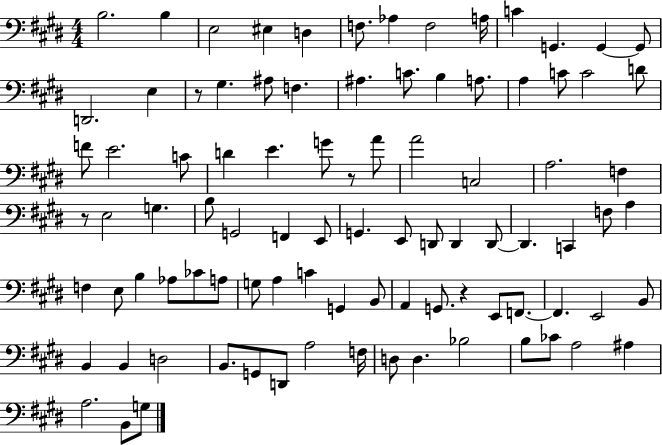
B3/h. B3/q E3/h E#3/q D3/q F3/e. Ab3/q F3/h A3/s C4/q G2/q. G2/q G2/e D2/h. E3/q R/e G#3/q. A#3/e F3/q. A#3/q. C4/e. B3/q A3/e. A3/q C4/e C4/h D4/e F4/e E4/h. C4/e D4/q E4/q. G4/e R/e A4/e A4/h C3/h A3/h. F3/q R/e E3/h G3/q. B3/e G2/h F2/q E2/e G2/q. E2/e D2/e D2/q D2/e D2/q. C2/q F3/e A3/q F3/q E3/e B3/q Ab3/e Cb4/e A3/e G3/e A3/q C4/q G2/q B2/e A2/q G2/e. R/q E2/e F2/e. F2/q. E2/h B2/e B2/q B2/q D3/h B2/e. G2/e D2/e A3/h F3/s D3/e D3/q. Bb3/h B3/e Cb4/e A3/h A#3/q A3/h. B2/e G3/e